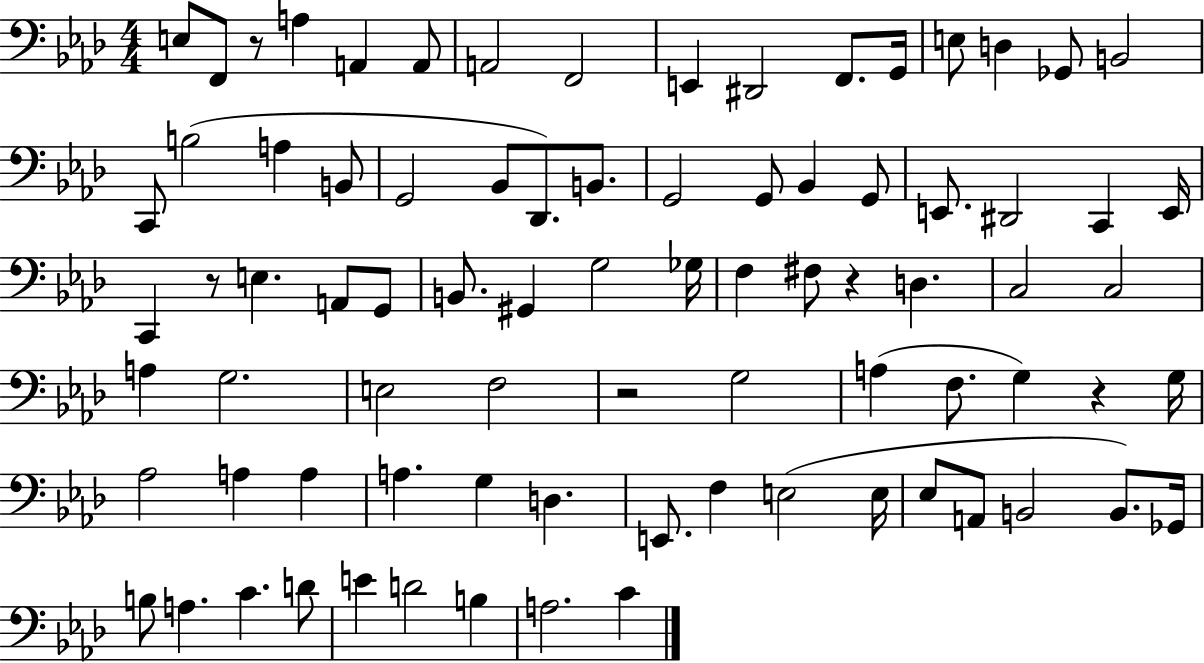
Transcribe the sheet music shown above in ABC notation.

X:1
T:
M:4/4
L:1/8
K:Ab clef=bass
=E, F,, z =A,2 =A,,2 =A,, | =A,,4 F,,4 | =E,,2 ^D,,4 F,,3/2 G,,/2 | =E, =D,2 _G,, =B,,4 |
C,, (=B,4 =A,2 =B,, | G,,4 B,, D,,3/2) =B,,3/2 | G,,4 G,, B,,2 G,, | =E,,3/2 ^D,,4 C,,2 =E,,/2 |
C,,2 z =E,3 =A,, G,, | =B,,3/2 ^G,,2 =G,4 _G,/2 | F,2 ^F, z2 =D,3 | C,4 C,4 |
=A,2 G,6 | =E,4 F,4 | z4 G,4 | (=A,2 F,3/2 G,2) z2 G,/2 |
A,4 =A,2 =A,2 | =A,3 G,2 =D,3 | =E,,3/2 F,2 (=E,4 =E,/2 | E, =A,, =B,,4 =B,,3/2) _G,,/2 |
=B, =A,3 C3 =D | =E2 =D4 =B,2 | =A,6 C2 |]